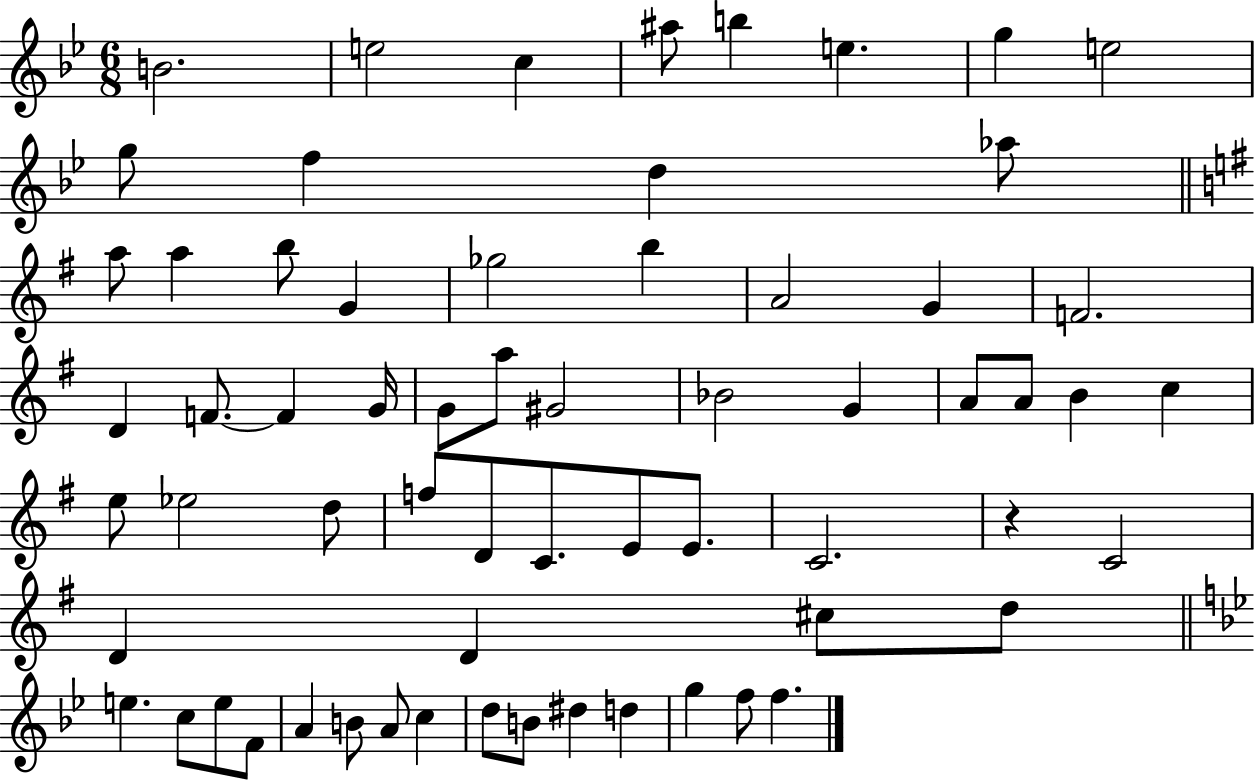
X:1
T:
M:6/8
L:1/8
K:Bb
=B6 | =e4 c2 | ^a =b2 =e3 | g2 =e4 |
g f2 d2 _a ||
K:Em
a a2 b G2 | _g4 b2 | A4 G2 | =F6 |
D2 =F3/2- =F2 G/2 | G a ^G4 | _B4 G2 | A A B2 c2 |
e _e4 d | =f D C3/2 E E3/2 | C6 | z2 C4 |
D2 D2 ^c d ||
K:Bb
=e3 c =e F | A2 =B A c2 | d =B ^d2 =d2 | g2 f f3 |]